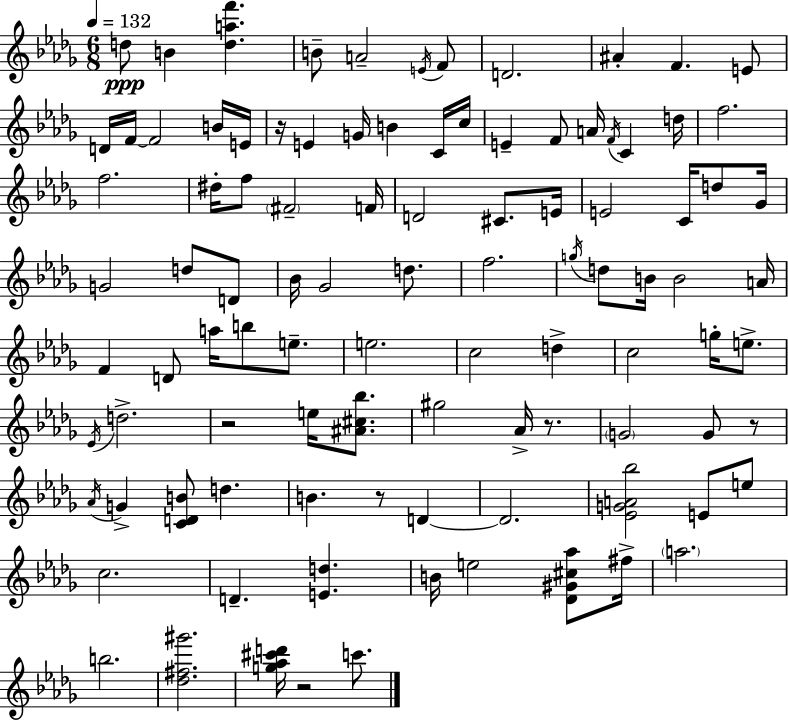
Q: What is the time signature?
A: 6/8